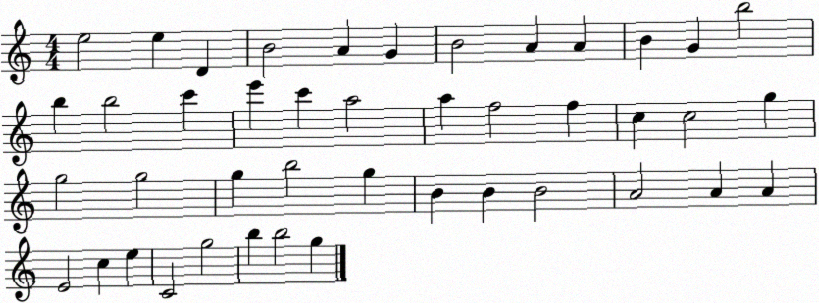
X:1
T:
M:4/4
L:1/8
K:C
e4 e2 D2 | B4 A2 G2 | B4 A2 A2 | B2 G2 b4 |
b2 b4 c'2 | e'2 c'2 a4 | a2 f4 f2 | c2 c4 g2 |
g4 g4 | g2 b4 g2 | B2 B2 B4 | A4 A2 A2 |
E4 c2 e2 | C4 g4 | b2 b4 g2 |]